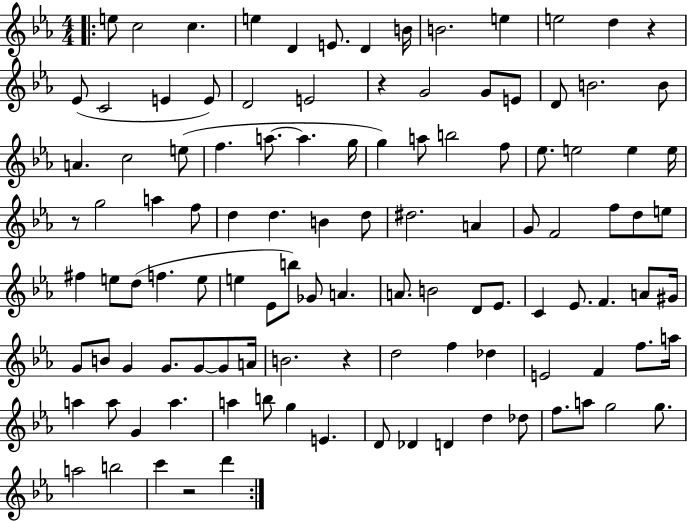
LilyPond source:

{
  \clef treble
  \numericTimeSignature
  \time 4/4
  \key ees \major
  \repeat volta 2 { \bar ".|:" e''8 c''2 c''4. | e''4 d'4 e'8. d'4 b'16 | b'2. e''4 | e''2 d''4 r4 | \break ees'8( c'2 e'4 e'8) | d'2 e'2 | r4 g'2 g'8 e'8 | d'8 b'2. b'8 | \break a'4. c''2 e''8( | f''4. a''8.~ a''4. g''16 | g''4) a''8 b''2 f''8 | ees''8. e''2 e''4 e''16 | \break r8 g''2 a''4 f''8 | d''4 d''4. b'4 d''8 | dis''2. a'4 | g'8 f'2 f''8 d''8 e''8 | \break fis''4 e''8 d''8( f''4. e''8 | e''4 ees'8 b''8) ges'8 a'4. | a'8. b'2 d'8 ees'8. | c'4 ees'8. f'4. a'8 gis'16 | \break g'8 b'8 g'4 g'8. g'8~ g'8 a'16 | b'2. r4 | d''2 f''4 des''4 | e'2 f'4 f''8. a''16 | \break a''4 a''8 g'4 a''4. | a''4 b''8 g''4 e'4. | d'8 des'4 d'4 d''4 des''8 | f''8. a''8 g''2 g''8. | \break a''2 b''2 | c'''4 r2 d'''4 | }
}